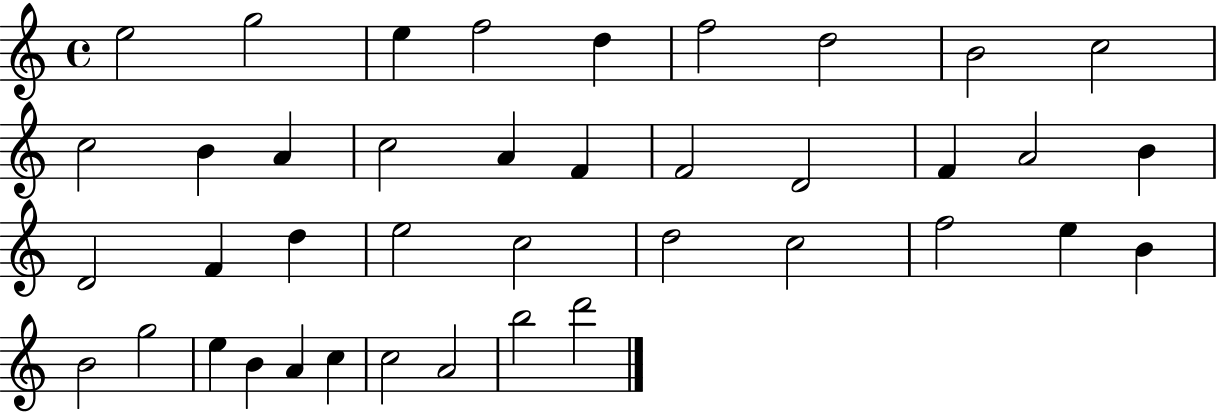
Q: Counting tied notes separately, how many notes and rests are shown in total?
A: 40